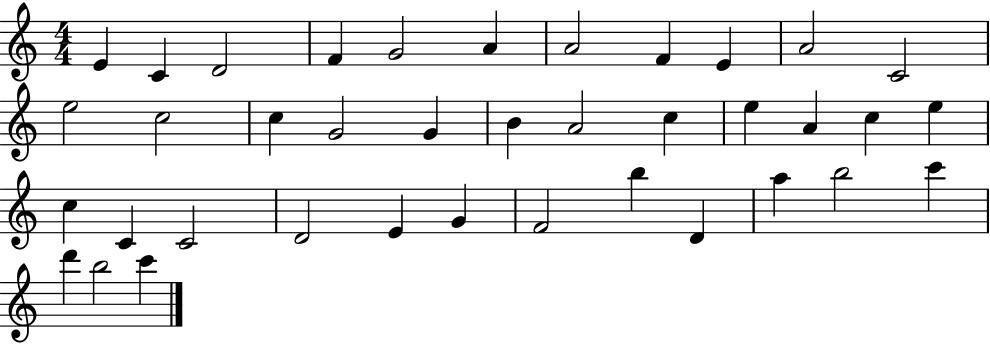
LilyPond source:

{
  \clef treble
  \numericTimeSignature
  \time 4/4
  \key c \major
  e'4 c'4 d'2 | f'4 g'2 a'4 | a'2 f'4 e'4 | a'2 c'2 | \break e''2 c''2 | c''4 g'2 g'4 | b'4 a'2 c''4 | e''4 a'4 c''4 e''4 | \break c''4 c'4 c'2 | d'2 e'4 g'4 | f'2 b''4 d'4 | a''4 b''2 c'''4 | \break d'''4 b''2 c'''4 | \bar "|."
}